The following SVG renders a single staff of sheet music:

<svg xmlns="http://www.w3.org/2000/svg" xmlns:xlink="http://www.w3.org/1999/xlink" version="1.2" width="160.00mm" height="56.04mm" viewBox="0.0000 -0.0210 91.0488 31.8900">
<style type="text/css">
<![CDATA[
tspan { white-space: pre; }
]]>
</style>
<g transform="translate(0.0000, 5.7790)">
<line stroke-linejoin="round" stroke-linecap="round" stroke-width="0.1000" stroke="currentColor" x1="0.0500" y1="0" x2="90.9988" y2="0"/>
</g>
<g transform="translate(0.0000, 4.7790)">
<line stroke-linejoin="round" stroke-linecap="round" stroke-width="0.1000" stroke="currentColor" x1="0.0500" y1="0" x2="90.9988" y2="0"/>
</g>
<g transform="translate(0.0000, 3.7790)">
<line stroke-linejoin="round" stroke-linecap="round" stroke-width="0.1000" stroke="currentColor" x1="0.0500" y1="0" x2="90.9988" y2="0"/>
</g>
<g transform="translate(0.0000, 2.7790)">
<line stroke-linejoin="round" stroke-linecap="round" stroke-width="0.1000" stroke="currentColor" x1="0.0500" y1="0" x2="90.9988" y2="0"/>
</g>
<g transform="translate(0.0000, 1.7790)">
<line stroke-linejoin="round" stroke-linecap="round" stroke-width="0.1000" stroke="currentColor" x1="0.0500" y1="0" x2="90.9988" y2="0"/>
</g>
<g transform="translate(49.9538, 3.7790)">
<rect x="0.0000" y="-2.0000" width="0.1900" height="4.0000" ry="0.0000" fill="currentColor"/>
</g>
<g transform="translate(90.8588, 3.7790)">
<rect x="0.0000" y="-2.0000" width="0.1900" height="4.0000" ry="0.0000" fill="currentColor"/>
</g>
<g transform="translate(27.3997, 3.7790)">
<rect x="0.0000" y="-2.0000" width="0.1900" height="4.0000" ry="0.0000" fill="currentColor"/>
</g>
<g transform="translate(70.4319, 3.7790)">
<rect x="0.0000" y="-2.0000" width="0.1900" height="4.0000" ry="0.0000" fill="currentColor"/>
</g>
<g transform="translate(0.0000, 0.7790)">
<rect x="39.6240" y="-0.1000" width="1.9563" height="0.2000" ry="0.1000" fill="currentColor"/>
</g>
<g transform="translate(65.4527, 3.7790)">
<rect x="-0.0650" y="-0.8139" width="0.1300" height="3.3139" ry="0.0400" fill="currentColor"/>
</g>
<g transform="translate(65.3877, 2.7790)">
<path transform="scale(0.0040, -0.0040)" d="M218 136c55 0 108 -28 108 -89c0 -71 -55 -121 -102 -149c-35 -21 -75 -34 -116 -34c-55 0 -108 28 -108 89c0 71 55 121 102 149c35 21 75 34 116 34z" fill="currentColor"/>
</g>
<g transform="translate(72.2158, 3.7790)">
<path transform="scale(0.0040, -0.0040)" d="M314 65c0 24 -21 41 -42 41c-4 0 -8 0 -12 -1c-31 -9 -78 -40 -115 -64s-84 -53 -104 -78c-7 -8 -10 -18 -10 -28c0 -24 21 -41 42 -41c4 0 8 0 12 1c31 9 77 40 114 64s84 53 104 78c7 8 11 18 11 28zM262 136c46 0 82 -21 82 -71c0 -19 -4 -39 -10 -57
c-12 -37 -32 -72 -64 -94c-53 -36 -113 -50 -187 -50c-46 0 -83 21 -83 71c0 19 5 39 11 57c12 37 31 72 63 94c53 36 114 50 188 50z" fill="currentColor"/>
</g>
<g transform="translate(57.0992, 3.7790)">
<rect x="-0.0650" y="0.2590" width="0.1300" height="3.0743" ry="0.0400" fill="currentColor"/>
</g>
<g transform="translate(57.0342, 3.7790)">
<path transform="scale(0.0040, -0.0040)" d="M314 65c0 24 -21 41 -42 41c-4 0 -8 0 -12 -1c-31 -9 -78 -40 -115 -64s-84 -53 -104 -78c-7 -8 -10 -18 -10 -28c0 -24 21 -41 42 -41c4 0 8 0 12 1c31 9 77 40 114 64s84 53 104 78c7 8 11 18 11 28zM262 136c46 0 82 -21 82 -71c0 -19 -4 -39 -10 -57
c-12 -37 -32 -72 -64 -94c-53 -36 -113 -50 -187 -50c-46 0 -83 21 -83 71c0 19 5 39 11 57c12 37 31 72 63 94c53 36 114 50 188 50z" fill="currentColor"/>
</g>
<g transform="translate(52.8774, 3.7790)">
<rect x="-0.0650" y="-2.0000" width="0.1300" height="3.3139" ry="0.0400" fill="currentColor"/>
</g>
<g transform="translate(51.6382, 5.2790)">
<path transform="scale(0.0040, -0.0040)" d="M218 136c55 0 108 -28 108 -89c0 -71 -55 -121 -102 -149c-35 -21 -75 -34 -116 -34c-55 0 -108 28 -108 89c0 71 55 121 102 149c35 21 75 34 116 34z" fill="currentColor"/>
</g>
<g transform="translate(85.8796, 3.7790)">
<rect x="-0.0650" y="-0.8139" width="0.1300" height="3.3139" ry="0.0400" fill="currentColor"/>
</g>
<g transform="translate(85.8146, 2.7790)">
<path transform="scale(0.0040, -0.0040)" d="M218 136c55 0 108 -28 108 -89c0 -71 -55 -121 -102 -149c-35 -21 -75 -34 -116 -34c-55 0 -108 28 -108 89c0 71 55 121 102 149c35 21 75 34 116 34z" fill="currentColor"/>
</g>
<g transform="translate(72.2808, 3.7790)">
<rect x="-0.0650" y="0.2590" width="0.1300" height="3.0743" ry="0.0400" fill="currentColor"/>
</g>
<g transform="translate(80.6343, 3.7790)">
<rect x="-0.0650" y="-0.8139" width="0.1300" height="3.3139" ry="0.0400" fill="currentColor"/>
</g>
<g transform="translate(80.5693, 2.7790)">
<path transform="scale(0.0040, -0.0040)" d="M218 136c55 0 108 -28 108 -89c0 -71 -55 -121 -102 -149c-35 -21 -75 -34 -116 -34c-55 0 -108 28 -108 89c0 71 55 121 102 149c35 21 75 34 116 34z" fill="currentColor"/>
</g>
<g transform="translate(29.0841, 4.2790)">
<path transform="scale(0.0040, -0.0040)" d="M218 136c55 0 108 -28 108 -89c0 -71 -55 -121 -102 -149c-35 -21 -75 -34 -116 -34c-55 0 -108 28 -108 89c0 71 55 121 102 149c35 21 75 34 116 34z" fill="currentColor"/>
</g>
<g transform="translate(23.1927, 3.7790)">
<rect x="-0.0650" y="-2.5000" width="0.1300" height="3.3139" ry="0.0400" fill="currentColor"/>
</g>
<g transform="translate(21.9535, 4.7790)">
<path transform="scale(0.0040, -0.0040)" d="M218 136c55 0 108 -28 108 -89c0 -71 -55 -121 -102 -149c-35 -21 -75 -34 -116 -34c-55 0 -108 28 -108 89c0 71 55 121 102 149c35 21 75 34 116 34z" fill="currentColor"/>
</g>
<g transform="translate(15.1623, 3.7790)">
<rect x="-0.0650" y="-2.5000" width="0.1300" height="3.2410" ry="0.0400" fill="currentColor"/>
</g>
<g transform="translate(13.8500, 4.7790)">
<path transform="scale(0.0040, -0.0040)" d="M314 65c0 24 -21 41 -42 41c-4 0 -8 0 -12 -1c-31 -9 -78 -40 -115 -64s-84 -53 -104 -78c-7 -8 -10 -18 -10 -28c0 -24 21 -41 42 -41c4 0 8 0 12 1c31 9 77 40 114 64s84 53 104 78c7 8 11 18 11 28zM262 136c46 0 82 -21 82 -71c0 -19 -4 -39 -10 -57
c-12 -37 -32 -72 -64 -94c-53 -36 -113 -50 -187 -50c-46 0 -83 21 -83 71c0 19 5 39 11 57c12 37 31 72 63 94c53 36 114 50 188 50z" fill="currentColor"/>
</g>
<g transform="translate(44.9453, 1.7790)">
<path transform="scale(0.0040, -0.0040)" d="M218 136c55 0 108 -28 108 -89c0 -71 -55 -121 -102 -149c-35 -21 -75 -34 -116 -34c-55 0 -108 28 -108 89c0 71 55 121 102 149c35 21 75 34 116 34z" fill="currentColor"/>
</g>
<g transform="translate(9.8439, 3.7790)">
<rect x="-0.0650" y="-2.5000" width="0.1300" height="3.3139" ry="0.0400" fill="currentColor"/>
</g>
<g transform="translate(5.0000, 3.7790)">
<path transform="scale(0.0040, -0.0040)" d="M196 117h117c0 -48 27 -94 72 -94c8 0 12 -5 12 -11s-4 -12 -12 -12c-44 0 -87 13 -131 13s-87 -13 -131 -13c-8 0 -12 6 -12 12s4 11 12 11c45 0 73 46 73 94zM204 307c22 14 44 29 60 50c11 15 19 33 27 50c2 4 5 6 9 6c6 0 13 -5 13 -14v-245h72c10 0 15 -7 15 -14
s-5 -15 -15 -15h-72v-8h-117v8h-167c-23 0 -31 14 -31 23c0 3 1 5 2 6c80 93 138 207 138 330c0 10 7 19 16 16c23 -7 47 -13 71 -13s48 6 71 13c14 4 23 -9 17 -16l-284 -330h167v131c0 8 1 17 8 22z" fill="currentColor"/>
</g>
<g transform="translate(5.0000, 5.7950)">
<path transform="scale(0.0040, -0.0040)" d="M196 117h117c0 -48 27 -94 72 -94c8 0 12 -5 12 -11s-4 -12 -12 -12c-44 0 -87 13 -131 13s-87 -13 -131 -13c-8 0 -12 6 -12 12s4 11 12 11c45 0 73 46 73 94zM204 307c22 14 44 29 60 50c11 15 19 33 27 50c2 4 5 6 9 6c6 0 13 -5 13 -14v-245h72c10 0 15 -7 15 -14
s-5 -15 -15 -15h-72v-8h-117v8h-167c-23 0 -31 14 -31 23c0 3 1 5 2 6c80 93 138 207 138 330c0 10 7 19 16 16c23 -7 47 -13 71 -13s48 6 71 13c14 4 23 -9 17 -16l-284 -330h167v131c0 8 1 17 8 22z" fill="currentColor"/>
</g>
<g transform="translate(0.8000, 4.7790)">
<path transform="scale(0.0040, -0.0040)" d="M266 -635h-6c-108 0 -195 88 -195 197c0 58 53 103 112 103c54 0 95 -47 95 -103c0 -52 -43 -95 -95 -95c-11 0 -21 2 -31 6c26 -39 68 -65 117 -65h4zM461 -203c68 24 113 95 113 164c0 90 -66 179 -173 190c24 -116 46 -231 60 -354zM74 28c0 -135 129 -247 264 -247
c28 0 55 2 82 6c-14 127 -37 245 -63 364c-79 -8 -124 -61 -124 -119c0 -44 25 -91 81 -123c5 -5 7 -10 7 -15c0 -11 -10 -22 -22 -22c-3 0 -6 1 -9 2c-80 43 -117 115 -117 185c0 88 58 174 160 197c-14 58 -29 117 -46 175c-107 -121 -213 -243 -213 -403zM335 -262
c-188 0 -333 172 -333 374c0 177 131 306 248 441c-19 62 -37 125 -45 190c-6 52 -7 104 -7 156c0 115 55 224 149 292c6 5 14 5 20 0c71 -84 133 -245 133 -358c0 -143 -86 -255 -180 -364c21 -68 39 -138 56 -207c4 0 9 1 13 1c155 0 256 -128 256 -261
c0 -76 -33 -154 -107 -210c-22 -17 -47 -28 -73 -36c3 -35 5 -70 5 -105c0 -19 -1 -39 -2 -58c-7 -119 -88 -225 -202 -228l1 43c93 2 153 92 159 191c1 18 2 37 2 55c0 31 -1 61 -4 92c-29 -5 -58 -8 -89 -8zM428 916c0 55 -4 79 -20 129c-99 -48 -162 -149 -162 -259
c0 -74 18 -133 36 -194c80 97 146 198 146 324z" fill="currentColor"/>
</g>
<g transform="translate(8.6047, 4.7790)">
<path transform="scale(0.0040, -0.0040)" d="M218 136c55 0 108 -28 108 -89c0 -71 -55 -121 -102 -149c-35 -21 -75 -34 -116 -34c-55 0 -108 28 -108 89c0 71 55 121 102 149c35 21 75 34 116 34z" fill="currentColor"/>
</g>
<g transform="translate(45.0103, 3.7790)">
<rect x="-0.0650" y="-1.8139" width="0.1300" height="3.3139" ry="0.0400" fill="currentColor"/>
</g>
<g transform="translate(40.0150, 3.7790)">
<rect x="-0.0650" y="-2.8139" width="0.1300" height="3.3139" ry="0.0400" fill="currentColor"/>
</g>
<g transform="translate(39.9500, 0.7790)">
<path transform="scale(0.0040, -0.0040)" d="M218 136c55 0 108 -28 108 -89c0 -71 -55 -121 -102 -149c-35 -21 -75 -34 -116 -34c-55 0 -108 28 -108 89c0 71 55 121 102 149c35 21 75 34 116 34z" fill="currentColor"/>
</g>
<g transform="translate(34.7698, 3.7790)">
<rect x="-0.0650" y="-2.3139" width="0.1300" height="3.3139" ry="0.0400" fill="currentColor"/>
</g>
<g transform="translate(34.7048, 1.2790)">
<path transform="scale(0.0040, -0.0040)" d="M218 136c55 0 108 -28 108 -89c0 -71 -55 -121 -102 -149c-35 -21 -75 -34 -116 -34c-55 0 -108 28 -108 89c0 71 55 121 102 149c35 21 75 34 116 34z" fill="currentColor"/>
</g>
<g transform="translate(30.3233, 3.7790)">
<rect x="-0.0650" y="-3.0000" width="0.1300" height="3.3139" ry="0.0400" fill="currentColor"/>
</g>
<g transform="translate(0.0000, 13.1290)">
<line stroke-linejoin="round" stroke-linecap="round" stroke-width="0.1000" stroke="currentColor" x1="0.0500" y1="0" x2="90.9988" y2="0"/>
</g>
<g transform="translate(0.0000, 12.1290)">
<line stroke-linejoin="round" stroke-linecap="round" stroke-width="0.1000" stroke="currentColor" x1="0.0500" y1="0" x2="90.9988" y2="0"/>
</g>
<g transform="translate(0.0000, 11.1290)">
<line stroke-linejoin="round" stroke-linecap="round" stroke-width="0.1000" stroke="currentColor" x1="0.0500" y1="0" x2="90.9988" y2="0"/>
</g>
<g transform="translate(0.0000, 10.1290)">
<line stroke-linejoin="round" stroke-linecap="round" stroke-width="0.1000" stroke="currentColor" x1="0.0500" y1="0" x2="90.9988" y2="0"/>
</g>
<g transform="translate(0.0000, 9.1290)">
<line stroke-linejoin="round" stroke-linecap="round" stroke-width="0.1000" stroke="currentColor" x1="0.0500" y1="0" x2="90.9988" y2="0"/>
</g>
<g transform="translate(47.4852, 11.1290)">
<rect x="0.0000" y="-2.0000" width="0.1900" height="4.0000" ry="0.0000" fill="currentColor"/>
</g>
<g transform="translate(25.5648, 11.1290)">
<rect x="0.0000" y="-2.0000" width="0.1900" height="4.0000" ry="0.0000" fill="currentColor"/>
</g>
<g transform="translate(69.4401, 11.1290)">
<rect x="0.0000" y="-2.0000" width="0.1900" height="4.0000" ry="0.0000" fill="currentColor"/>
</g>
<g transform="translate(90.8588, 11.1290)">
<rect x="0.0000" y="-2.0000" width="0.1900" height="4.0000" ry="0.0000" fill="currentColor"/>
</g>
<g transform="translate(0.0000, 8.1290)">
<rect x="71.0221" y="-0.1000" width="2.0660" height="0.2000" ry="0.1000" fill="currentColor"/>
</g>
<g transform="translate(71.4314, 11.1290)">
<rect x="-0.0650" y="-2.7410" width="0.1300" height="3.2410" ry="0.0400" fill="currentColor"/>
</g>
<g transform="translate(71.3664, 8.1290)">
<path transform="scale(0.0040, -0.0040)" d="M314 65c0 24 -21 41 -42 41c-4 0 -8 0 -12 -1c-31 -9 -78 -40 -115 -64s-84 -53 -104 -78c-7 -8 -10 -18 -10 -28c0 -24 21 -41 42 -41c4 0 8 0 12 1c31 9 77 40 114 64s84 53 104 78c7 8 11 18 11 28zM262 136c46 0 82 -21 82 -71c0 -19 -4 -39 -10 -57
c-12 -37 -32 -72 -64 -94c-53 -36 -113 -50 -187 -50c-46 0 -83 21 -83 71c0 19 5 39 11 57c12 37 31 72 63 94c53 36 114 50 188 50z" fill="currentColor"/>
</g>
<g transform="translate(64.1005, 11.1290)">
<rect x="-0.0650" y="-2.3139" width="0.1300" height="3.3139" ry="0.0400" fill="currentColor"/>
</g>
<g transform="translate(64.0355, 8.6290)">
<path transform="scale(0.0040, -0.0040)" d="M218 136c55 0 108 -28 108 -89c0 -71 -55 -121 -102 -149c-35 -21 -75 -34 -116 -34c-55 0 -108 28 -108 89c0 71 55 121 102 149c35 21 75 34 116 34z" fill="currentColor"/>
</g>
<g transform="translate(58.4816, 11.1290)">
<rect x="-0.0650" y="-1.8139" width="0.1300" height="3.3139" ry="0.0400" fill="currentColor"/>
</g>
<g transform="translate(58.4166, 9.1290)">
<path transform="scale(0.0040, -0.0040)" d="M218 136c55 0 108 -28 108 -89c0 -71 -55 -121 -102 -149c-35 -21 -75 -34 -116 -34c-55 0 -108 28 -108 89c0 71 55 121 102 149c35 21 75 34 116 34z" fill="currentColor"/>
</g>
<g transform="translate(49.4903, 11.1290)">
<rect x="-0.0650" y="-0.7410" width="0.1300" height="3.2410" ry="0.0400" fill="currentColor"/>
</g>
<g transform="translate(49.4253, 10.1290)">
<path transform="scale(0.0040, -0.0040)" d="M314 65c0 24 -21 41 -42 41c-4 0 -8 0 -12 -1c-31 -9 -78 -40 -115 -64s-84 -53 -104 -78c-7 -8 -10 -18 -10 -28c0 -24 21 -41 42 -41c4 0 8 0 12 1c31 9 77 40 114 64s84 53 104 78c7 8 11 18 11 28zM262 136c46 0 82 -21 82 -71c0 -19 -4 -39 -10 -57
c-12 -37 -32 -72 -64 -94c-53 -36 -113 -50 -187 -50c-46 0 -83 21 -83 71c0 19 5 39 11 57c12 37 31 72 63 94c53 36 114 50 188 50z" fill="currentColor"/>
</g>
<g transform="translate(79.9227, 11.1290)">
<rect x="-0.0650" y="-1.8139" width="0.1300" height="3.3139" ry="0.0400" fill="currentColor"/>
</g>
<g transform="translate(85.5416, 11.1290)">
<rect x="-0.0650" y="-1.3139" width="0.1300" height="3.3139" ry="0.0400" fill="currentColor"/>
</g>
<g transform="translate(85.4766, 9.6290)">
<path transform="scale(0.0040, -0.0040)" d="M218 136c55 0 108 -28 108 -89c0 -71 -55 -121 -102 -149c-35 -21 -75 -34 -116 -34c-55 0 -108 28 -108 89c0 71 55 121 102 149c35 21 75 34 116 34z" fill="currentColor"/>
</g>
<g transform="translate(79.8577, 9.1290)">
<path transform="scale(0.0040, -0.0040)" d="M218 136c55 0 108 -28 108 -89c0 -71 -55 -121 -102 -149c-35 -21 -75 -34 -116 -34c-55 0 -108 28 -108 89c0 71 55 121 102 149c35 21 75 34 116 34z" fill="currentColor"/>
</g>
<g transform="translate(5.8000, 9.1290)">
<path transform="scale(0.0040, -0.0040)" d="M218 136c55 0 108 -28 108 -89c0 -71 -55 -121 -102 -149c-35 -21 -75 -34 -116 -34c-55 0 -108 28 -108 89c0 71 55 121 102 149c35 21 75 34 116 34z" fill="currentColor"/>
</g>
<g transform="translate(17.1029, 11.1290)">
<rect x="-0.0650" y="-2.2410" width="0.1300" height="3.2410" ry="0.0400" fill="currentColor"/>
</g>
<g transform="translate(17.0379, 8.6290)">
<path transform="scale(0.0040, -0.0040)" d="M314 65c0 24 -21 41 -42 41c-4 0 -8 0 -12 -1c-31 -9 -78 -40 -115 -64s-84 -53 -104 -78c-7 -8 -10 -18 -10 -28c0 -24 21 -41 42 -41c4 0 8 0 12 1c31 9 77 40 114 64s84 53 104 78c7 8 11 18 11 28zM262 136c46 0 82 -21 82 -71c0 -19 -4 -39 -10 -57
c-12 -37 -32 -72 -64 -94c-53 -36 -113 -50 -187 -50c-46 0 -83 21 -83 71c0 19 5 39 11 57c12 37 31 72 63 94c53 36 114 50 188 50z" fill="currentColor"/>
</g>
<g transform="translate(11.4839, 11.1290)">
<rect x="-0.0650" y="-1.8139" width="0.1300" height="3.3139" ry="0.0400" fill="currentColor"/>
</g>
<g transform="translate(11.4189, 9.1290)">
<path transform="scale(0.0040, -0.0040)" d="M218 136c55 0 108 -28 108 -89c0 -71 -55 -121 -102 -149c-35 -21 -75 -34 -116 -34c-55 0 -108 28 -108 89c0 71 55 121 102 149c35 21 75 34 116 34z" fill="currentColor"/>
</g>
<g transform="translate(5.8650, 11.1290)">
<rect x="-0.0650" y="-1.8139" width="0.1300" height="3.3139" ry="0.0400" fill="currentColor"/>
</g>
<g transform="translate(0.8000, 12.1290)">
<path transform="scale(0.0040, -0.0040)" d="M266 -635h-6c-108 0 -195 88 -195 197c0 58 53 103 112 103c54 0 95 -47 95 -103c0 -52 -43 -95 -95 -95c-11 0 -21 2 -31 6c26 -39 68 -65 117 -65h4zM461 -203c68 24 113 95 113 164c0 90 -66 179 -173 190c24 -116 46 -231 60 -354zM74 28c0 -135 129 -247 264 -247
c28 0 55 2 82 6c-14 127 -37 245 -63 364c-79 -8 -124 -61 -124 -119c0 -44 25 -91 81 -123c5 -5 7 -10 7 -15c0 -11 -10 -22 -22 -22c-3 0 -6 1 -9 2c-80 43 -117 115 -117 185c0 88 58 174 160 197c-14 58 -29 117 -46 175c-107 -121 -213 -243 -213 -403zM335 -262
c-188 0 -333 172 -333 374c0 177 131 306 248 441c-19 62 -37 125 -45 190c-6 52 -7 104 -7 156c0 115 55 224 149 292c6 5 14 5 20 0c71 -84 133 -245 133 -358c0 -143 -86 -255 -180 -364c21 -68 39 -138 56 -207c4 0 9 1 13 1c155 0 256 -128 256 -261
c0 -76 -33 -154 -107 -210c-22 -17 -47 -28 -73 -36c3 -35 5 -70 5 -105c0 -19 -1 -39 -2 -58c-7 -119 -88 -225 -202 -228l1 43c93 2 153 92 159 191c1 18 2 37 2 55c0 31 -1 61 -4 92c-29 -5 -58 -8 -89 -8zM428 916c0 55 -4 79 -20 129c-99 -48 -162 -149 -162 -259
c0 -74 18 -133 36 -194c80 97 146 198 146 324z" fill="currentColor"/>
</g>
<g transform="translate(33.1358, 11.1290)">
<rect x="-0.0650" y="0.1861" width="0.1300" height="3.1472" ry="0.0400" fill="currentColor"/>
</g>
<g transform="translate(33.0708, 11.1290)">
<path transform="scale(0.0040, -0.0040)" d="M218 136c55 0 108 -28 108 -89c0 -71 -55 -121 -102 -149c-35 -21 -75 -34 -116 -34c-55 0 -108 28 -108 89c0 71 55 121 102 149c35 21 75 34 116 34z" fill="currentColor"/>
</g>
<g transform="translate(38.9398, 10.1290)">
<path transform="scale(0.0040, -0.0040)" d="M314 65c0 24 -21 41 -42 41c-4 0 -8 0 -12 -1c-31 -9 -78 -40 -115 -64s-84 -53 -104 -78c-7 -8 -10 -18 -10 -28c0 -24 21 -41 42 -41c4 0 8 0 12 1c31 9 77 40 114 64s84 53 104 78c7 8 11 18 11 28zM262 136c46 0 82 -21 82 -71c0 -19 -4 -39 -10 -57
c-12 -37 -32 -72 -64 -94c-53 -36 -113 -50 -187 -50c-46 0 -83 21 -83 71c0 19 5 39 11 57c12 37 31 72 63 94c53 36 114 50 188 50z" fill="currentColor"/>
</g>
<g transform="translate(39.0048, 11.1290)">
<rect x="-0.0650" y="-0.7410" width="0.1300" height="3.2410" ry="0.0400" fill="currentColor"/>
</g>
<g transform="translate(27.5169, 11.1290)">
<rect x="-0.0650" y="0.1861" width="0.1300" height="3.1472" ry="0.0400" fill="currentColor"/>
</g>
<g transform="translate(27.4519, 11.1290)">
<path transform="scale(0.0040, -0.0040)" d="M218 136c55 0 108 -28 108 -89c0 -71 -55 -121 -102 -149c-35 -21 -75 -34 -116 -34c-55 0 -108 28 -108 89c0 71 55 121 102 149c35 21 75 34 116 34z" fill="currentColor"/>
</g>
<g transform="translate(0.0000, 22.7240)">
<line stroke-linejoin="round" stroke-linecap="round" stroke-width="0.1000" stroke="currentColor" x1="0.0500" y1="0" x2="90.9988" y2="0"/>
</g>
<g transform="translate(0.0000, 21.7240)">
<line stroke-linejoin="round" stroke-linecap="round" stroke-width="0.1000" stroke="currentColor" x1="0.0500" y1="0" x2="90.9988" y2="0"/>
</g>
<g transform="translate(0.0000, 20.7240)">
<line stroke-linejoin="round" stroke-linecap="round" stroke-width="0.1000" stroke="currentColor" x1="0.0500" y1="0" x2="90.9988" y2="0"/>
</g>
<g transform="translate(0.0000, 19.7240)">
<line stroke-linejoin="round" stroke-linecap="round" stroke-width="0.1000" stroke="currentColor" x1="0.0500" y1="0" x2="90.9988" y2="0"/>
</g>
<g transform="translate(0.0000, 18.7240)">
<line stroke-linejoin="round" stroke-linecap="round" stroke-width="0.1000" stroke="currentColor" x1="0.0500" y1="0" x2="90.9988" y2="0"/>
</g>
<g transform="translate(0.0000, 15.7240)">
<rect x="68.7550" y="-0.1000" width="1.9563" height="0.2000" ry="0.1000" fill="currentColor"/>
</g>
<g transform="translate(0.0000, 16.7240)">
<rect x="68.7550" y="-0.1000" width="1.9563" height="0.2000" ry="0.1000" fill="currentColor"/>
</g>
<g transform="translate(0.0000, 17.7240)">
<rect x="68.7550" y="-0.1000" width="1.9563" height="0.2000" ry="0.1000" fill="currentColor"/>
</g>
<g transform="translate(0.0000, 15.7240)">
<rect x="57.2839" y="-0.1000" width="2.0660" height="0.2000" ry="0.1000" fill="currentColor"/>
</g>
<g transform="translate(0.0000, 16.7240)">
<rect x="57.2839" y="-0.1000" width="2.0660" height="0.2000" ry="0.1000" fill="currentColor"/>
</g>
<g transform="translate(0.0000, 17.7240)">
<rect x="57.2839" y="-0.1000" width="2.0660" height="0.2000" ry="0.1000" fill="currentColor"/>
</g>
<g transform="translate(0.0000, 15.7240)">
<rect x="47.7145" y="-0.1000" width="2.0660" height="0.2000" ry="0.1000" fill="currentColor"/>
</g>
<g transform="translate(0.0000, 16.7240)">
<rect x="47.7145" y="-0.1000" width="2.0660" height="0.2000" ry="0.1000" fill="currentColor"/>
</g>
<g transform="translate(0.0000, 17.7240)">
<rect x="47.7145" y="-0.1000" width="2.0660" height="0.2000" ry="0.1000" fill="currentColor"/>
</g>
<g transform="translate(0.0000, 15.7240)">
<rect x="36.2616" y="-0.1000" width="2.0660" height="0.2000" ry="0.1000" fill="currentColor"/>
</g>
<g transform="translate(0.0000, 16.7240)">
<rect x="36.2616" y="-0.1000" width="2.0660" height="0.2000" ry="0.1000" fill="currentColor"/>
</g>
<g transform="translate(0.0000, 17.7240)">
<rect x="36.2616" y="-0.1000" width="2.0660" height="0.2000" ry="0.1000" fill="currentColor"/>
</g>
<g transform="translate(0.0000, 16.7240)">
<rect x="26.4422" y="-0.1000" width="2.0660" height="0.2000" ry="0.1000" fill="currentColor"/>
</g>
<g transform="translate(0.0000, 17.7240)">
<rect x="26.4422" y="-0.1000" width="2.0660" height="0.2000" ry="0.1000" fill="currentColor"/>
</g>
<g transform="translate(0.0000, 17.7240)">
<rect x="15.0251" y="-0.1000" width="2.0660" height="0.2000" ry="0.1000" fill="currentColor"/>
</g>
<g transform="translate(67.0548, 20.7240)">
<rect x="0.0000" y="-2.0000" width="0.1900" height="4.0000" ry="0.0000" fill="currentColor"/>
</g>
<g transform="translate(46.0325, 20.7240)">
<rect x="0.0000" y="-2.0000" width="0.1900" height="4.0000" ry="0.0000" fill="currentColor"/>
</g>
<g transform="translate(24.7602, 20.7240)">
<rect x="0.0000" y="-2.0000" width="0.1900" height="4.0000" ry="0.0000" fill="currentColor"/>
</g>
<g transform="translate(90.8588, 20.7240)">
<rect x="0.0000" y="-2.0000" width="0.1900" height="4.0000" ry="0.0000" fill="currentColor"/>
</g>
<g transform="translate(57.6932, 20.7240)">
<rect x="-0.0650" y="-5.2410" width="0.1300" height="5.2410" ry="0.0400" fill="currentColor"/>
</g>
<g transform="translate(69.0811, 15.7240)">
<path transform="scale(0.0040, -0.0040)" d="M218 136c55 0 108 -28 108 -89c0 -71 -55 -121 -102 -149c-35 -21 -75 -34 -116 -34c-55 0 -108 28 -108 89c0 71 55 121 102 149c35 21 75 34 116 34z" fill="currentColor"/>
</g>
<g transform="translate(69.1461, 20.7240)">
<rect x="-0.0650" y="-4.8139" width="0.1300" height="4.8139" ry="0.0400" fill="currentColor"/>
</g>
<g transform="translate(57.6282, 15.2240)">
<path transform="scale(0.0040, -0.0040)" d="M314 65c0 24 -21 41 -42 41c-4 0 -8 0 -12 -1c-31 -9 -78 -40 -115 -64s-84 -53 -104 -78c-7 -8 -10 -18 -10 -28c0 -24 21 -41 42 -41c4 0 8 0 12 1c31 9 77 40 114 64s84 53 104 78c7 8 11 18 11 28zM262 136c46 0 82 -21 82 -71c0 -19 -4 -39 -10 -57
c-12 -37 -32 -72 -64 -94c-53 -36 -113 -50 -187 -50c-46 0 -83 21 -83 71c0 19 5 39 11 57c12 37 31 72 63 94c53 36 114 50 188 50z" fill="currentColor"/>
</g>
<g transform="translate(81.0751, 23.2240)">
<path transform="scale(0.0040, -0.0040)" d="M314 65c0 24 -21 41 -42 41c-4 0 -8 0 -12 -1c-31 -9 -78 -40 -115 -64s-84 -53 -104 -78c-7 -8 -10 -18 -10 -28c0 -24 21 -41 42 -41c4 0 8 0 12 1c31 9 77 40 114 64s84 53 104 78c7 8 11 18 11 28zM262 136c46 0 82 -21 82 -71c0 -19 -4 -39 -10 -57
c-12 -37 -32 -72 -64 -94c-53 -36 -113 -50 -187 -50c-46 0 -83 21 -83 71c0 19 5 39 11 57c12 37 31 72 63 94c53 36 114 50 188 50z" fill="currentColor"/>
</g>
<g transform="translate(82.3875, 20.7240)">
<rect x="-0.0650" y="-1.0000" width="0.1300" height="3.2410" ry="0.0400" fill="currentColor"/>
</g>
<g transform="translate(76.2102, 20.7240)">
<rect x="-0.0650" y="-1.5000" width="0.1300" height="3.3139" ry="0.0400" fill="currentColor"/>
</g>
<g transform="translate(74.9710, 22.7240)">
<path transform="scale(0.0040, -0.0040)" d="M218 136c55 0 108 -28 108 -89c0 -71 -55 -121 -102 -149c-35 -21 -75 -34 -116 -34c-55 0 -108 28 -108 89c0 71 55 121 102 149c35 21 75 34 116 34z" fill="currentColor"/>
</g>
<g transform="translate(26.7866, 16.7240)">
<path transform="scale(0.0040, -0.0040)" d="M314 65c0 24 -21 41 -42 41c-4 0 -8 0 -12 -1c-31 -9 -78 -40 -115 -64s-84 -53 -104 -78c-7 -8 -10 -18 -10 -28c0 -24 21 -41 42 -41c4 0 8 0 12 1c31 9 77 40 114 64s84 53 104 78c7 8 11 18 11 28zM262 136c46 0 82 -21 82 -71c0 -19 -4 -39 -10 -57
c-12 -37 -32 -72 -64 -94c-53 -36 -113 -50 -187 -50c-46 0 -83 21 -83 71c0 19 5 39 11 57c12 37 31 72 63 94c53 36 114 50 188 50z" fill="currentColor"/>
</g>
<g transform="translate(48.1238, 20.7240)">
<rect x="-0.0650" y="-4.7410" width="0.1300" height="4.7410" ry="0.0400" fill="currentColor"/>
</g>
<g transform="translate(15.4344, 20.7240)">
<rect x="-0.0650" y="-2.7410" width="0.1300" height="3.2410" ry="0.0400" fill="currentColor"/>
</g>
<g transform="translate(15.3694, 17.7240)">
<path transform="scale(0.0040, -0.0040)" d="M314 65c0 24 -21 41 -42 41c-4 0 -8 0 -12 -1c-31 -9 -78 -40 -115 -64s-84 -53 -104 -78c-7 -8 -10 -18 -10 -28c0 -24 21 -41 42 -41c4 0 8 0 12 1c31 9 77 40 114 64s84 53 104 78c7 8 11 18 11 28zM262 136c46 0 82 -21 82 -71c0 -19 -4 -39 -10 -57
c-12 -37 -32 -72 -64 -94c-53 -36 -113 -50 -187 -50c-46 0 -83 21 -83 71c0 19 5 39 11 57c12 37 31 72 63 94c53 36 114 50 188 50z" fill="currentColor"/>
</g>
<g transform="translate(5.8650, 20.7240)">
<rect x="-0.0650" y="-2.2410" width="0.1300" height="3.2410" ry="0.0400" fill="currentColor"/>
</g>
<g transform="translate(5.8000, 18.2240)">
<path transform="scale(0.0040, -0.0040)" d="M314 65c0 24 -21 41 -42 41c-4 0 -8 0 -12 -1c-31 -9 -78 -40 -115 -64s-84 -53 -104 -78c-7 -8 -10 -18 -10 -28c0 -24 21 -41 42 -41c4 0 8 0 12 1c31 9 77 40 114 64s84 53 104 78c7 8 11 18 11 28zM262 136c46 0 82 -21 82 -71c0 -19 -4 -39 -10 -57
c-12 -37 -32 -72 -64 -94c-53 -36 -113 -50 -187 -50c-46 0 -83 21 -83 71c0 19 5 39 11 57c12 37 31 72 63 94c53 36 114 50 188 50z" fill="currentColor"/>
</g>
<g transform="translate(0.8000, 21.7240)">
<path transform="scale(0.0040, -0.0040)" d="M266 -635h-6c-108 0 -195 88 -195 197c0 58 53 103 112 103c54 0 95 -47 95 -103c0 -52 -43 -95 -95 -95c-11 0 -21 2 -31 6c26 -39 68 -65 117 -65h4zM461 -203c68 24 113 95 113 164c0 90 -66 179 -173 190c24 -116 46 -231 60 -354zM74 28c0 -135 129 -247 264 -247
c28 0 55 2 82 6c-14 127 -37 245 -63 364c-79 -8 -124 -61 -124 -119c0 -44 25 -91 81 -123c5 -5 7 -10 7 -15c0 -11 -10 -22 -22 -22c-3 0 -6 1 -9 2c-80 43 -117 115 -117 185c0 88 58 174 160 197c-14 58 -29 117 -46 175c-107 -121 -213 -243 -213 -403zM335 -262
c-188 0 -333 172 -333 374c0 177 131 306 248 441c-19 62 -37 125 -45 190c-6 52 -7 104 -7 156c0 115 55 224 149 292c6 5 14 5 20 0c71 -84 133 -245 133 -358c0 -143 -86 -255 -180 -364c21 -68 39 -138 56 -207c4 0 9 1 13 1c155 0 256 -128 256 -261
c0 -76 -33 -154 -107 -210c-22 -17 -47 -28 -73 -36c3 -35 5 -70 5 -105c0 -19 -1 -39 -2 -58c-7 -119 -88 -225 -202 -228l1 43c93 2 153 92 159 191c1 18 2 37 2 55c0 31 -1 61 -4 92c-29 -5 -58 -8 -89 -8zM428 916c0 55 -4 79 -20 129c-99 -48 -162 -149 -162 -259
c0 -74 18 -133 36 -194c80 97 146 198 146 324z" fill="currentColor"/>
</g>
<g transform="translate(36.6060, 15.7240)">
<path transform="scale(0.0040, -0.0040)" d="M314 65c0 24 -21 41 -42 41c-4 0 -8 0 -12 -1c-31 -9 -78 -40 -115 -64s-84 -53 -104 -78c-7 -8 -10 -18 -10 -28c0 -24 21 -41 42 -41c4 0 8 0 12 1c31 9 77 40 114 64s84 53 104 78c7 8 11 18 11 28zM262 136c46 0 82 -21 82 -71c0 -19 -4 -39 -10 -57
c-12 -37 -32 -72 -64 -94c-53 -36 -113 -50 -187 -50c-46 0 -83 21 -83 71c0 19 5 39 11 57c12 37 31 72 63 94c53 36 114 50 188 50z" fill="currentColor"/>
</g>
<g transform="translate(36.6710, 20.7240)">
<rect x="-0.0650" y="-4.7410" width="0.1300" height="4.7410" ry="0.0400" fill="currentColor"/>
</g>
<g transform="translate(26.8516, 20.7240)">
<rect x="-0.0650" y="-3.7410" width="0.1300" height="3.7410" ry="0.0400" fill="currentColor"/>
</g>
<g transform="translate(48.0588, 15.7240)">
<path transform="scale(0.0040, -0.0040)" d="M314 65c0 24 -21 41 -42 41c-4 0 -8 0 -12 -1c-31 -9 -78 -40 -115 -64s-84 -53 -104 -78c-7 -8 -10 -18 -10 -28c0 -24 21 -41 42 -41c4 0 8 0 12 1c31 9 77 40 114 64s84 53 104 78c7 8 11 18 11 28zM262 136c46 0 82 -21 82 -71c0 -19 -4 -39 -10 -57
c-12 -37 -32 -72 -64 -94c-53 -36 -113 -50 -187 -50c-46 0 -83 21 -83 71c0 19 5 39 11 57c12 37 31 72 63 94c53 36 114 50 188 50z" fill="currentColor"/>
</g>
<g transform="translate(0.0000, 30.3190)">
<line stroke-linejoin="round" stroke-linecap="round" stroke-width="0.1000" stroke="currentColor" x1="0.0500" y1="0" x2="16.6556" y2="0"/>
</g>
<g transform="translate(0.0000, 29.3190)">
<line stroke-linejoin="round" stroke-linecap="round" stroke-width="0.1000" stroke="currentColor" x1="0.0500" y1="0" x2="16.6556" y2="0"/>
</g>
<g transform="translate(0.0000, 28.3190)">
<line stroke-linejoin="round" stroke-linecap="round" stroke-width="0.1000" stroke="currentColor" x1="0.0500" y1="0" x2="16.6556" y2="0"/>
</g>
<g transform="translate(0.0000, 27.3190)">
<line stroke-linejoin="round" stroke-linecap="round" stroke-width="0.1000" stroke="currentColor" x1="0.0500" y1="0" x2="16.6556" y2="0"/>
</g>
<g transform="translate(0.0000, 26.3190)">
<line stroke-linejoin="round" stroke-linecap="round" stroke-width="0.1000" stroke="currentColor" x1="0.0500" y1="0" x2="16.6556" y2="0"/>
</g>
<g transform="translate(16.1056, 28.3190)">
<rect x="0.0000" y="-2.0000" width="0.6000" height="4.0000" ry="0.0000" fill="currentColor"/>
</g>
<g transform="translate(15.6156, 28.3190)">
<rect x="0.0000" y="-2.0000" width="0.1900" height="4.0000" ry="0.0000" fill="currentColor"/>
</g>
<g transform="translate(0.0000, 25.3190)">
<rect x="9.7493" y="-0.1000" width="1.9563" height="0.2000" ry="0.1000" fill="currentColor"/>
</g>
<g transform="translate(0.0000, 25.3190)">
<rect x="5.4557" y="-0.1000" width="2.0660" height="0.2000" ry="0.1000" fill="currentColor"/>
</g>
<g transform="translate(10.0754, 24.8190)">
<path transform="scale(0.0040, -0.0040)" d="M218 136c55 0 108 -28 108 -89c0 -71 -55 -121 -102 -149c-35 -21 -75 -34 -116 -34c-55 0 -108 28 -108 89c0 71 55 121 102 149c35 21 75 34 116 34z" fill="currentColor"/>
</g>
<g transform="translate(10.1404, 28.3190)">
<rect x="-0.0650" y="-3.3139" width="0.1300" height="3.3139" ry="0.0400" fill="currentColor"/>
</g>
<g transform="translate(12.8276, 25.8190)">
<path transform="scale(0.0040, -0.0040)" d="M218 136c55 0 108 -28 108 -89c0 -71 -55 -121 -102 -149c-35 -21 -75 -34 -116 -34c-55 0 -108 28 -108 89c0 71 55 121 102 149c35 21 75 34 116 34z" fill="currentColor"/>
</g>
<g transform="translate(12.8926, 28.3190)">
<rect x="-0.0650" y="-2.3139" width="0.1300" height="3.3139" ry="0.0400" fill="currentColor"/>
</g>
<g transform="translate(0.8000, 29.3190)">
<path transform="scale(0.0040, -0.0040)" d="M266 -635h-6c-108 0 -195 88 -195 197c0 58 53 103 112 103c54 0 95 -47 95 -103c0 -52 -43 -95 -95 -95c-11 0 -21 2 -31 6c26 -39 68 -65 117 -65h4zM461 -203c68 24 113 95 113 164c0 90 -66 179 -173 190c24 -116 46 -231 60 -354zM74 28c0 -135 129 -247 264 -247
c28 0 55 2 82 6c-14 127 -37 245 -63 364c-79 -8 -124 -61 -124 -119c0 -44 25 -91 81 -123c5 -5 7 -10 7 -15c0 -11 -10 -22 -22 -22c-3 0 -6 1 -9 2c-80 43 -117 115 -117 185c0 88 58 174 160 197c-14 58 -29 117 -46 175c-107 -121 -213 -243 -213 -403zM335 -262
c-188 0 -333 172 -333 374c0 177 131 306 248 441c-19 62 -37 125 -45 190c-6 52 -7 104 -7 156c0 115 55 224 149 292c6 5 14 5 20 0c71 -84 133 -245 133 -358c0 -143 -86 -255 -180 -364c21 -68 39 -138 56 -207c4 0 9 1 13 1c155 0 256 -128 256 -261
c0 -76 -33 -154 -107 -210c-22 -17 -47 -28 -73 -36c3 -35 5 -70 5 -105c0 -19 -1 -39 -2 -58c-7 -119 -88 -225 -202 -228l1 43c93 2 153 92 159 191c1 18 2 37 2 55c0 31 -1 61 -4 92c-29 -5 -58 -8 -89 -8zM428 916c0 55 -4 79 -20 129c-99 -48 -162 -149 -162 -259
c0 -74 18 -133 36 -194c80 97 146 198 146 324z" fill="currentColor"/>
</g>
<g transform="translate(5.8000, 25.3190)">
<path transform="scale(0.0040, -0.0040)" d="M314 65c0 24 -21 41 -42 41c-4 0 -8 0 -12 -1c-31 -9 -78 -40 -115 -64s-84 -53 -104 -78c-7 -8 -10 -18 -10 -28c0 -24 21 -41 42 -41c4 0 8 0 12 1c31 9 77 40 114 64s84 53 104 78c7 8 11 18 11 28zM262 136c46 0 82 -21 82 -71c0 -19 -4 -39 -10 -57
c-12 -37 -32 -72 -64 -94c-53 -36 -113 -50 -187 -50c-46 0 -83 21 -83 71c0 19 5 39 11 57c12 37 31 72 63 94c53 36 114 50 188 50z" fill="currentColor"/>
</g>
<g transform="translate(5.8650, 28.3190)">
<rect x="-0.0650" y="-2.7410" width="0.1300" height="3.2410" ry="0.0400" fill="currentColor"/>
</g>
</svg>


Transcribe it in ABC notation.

X:1
T:
M:4/4
L:1/8
K:C
G2 G4 G2 | A2 g2 a2 f2 | F2 B4 d2 | B4 d2 d2 |
f2 f2 g4 | B2 B2 d4 | d4 f2 g2 | a4 f2 e2 |
g4 a4 | c'4 e'4 | e'4 f'4 | e'2 E2 D4 |
a4 b2 g2 |]